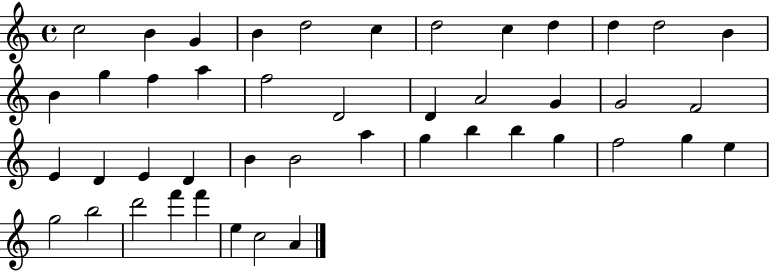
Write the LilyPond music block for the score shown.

{
  \clef treble
  \time 4/4
  \defaultTimeSignature
  \key c \major
  c''2 b'4 g'4 | b'4 d''2 c''4 | d''2 c''4 d''4 | d''4 d''2 b'4 | \break b'4 g''4 f''4 a''4 | f''2 d'2 | d'4 a'2 g'4 | g'2 f'2 | \break e'4 d'4 e'4 d'4 | b'4 b'2 a''4 | g''4 b''4 b''4 g''4 | f''2 g''4 e''4 | \break g''2 b''2 | d'''2 f'''4 f'''4 | e''4 c''2 a'4 | \bar "|."
}